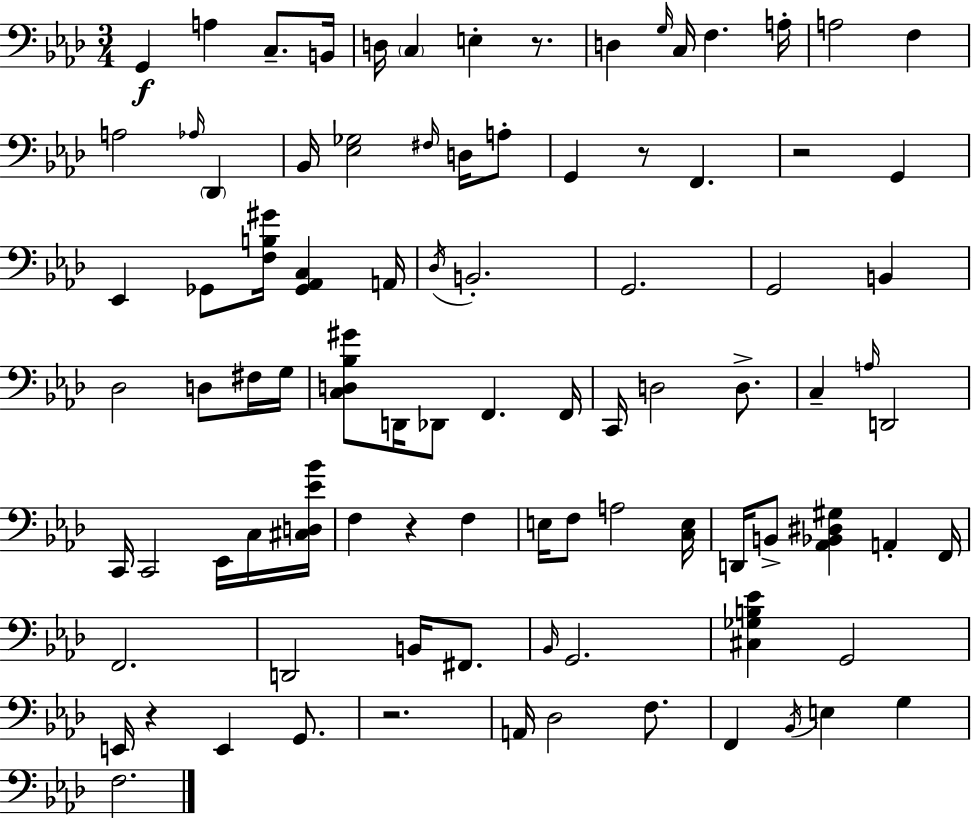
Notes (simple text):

G2/q A3/q C3/e. B2/s D3/s C3/q E3/q R/e. D3/q {G3/s} C3/s F3/q. A3/s A3/h F3/q A3/h {Ab3/s} Db2/q Bb2/s [Eb3,Gb3]/h {F#3/s} D3/s A3/e G2/q R/e F2/q. R/h G2/q Eb2/q Gb2/e [F3,B3,G#4]/s [Gb2,Ab2,C3]/q A2/s {Db3/s} B2/h. G2/h. G2/h B2/q Db3/h D3/e F#3/s G3/s [C3,D3,Bb3,G#4]/e D2/s Db2/e F2/q. F2/s C2/s D3/h D3/e. C3/q {A3/s} D2/h C2/s C2/h Eb2/s C3/s [C#3,D3,Eb4,Bb4]/s F3/q R/q F3/q E3/s F3/e A3/h [C3,E3]/s D2/s B2/e [Ab2,Bb2,D#3,G#3]/q A2/q F2/s F2/h. D2/h B2/s F#2/e. {Bb2/s} G2/h. [C#3,Gb3,B3,Eb4]/q G2/h E2/s R/q E2/q G2/e. R/h. A2/s Db3/h F3/e. F2/q {Bb2/s} E3/q G3/q F3/h.